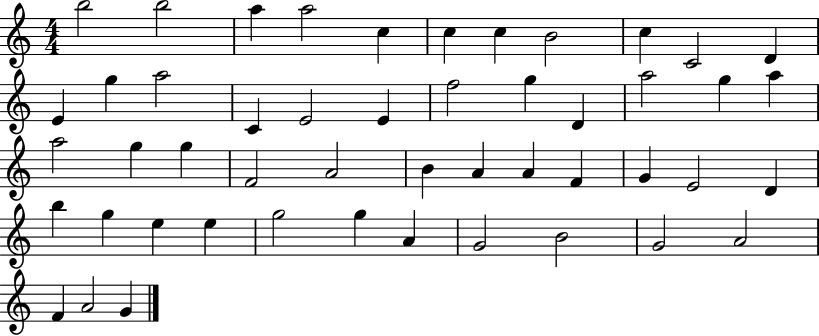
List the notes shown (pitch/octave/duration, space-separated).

B5/h B5/h A5/q A5/h C5/q C5/q C5/q B4/h C5/q C4/h D4/q E4/q G5/q A5/h C4/q E4/h E4/q F5/h G5/q D4/q A5/h G5/q A5/q A5/h G5/q G5/q F4/h A4/h B4/q A4/q A4/q F4/q G4/q E4/h D4/q B5/q G5/q E5/q E5/q G5/h G5/q A4/q G4/h B4/h G4/h A4/h F4/q A4/h G4/q